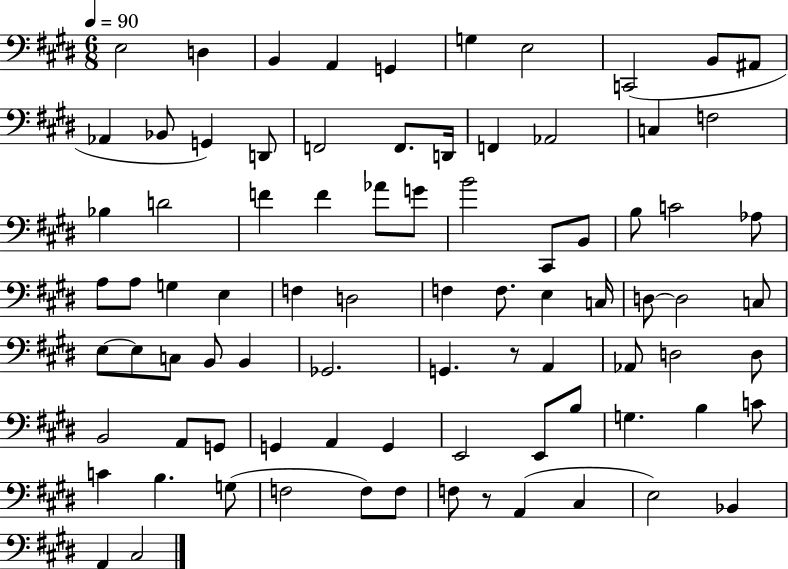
E3/h D3/q B2/q A2/q G2/q G3/q E3/h C2/h B2/e A#2/e Ab2/q Bb2/e G2/q D2/e F2/h F2/e. D2/s F2/q Ab2/h C3/q F3/h Bb3/q D4/h F4/q F4/q Ab4/e G4/e B4/h C#2/e B2/e B3/e C4/h Ab3/e A3/e A3/e G3/q E3/q F3/q D3/h F3/q F3/e. E3/q C3/s D3/e D3/h C3/e E3/e E3/e C3/e B2/e B2/q Gb2/h. G2/q. R/e A2/q Ab2/e D3/h D3/e B2/h A2/e G2/e G2/q A2/q G2/q E2/h E2/e B3/e G3/q. B3/q C4/e C4/q B3/q. G3/e F3/h F3/e F3/e F3/e R/e A2/q C#3/q E3/h Bb2/q A2/q C#3/h